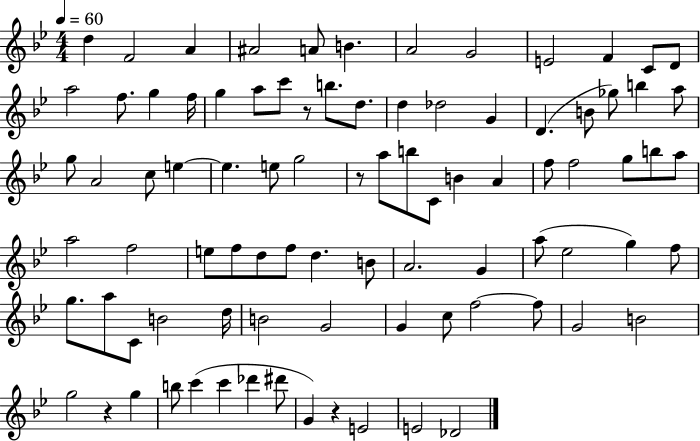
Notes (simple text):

D5/q F4/h A4/q A#4/h A4/e B4/q. A4/h G4/h E4/h F4/q C4/e D4/e A5/h F5/e. G5/q F5/s G5/q A5/e C6/e R/e B5/e. D5/e. D5/q Db5/h G4/q D4/q. B4/e Gb5/e B5/q A5/e G5/e A4/h C5/e E5/q E5/q. E5/e G5/h R/e A5/e B5/e C4/e B4/q A4/q F5/e F5/h G5/e B5/e A5/e A5/h F5/h E5/e F5/e D5/e F5/e D5/q. B4/e A4/h. G4/q A5/e Eb5/h G5/q F5/e G5/e. A5/e C4/e B4/h D5/s B4/h G4/h G4/q C5/e F5/h F5/e G4/h B4/h G5/h R/q G5/q B5/e C6/q C6/q Db6/q D#6/e G4/q R/q E4/h E4/h Db4/h